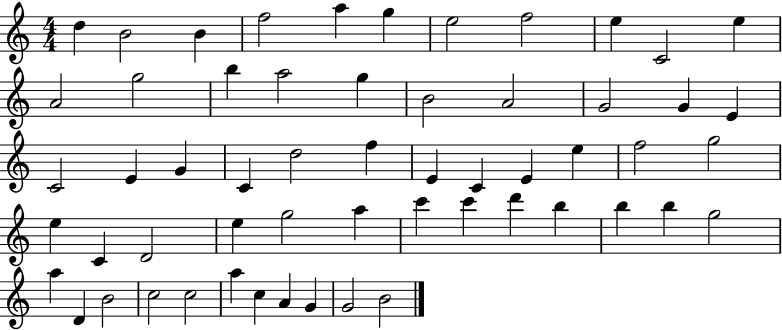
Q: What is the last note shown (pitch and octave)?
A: B4